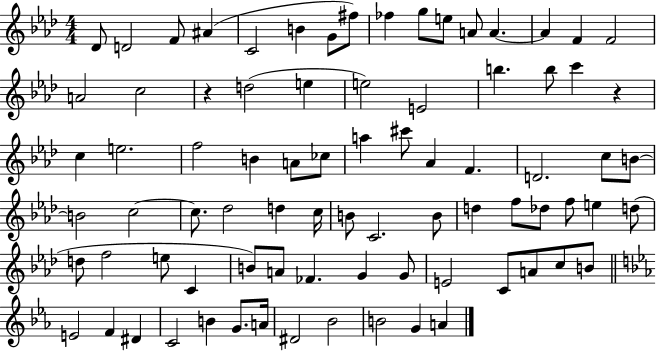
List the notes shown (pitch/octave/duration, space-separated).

Db4/e D4/h F4/e A#4/q C4/h B4/q G4/e F#5/e Fb5/q G5/e E5/e A4/e A4/q. A4/q F4/q F4/h A4/h C5/h R/q D5/h E5/q E5/h E4/h B5/q. B5/e C6/q R/q C5/q E5/h. F5/h B4/q A4/e Cb5/e A5/q C#6/e Ab4/q F4/q. D4/h. C5/e B4/e B4/h C5/h C5/e. Db5/h D5/q C5/s B4/e C4/h. B4/e D5/q F5/e Db5/e F5/e E5/q D5/e D5/e F5/h E5/e C4/q B4/e A4/e Fb4/q. G4/q G4/e E4/h C4/e A4/e C5/e B4/e E4/h F4/q D#4/q C4/h B4/q G4/e. A4/s D#4/h Bb4/h B4/h G4/q A4/q